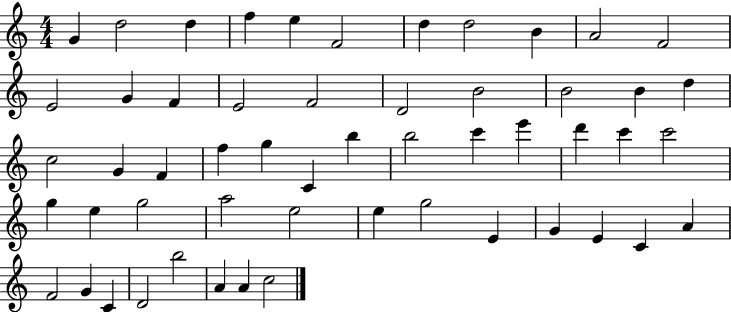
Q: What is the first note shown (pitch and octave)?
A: G4